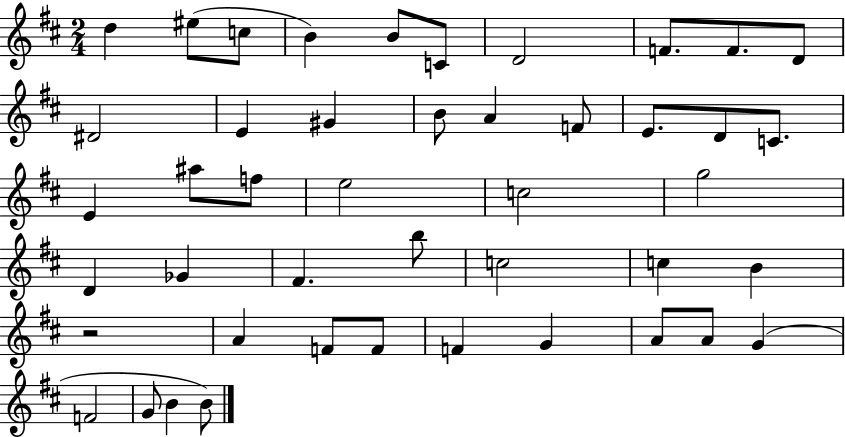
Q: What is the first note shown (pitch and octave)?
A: D5